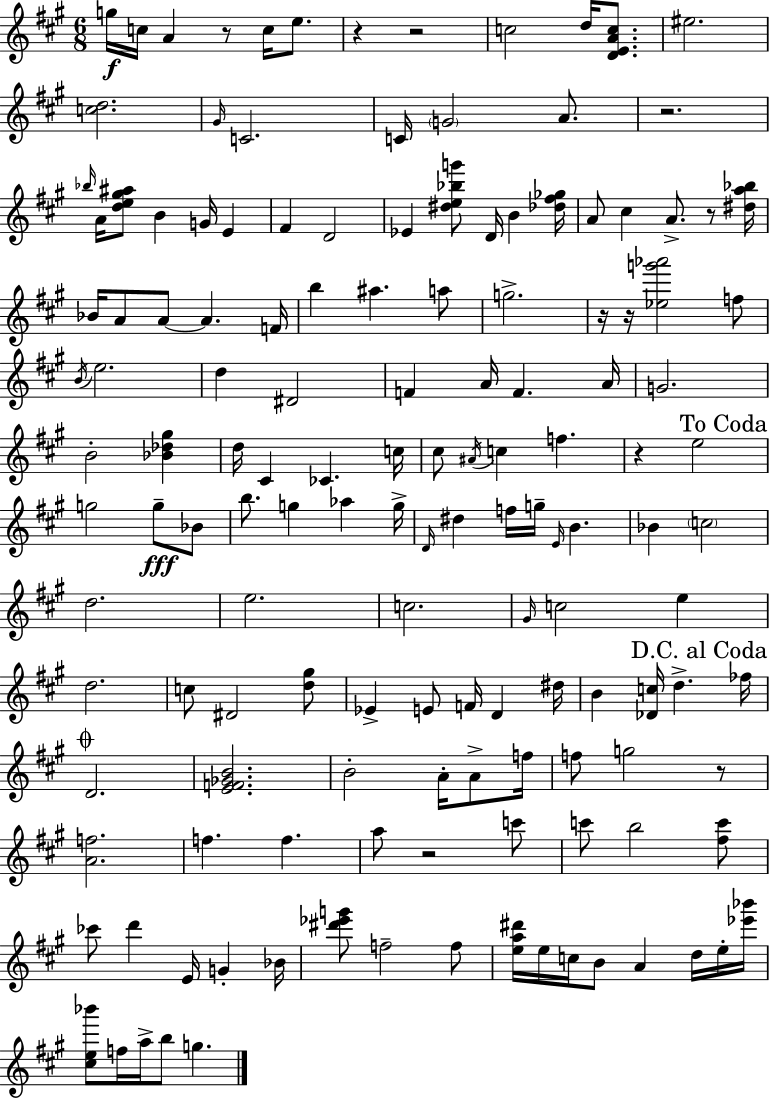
X:1
T:
M:6/8
L:1/8
K:A
!f!=g/2 =c/2 A2 z =c/2 e3/2 | z2 z4 | =c4 d/2 [DEA=c]3/2 | ^e6 |
[=cd]6 | {G/2} =C6 | =C/2 =G4 A3/2 | z6 |
{_b/2} A/2 [deg^a] =B2 =G/2 E2 | F2 D4 | _E2 [^d=e_b=g'] =D/2 =B2 [_df_g]/2 | A c2 !accent!A3/2 z [^da_b]/2 |
_B/2 A A- A3 =F/2 | b2 ^a3 =a | !accent!=g6 | z/2 z/2 [_e=g'_a']4 =f |
{/B/2} e6 | d2 ^D4 | =F2 A/2 =F3 A/2 | =G6 |
.B4 [_B_dg]2 | d/2 C2 _C3 =c/2 | c {/^A/2} =c2 =f3 | z2 e4 "^To Coda"|
=g4 !fff!!tenuto!=g _B | b3/2 =g2 _a2 !accent!=g/2 | {D/2} ^d2 =f/2 !tenuto!=g/2 {E/2} B3 | _B2 =c4 |
d6 | e6 | =c6 | {G/2} =c4 e2 |
d6 | =c ^D4 [=dg] | !accent!_E2 =E =F/2 D2 ^d/2 | B2 [_D=c]/2 !accent!=d3 _f/2 "^D.C. al Coda"|
!coda!D6 | [E=F_GB]6 | .B4 .A/2 !accent!A =f/2 | =f =g4 z |
[A=f]6 | =f3 =f3 | a z4 =c' | =c' b4 [f=c'] |
_c' d'2 E/2 .=G2 _B/2 | [^d'_e'=g'] !tenuto!=f4 =f | [ea^d']/2 e/2 =c/2 B A2 =d/2 .e/2 [_e'_b']/2 | [ce_b'] =f/2 !accent!a/2 =b =g3 |]